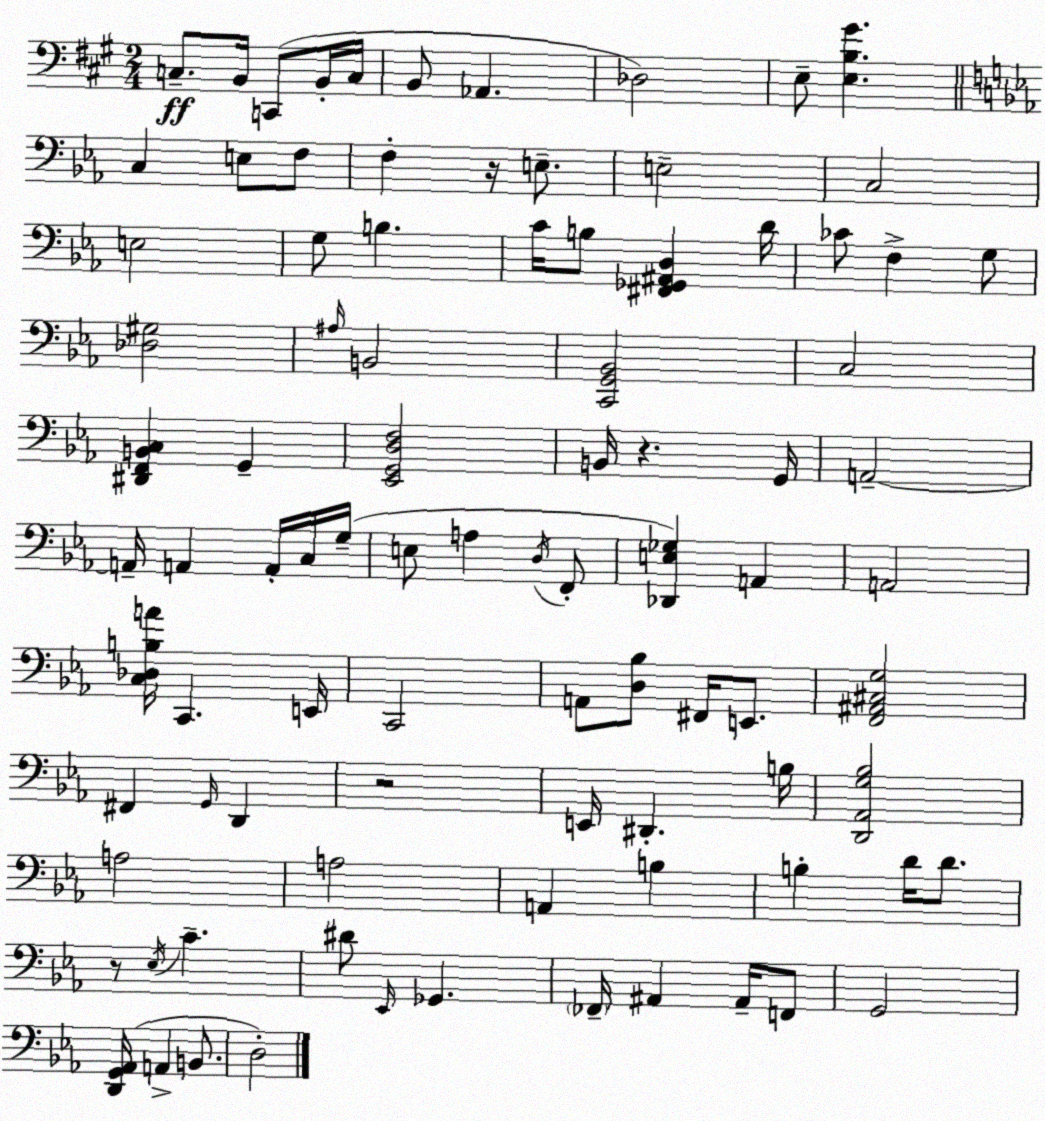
X:1
T:
M:2/4
L:1/8
K:A clef=bass
!ff!!tenuto!=C,3/2 B,,/2 (=C,, .B,,/2 =C,/2 | B,, _A,,3 | _D,4) | !tenuto!E, [E,B,G]3 ||
K:Eb clef=bass
C,2 =E, F, | .F,2 z/2 !tenuto!=E,3/2 | !tenuto!=E,4 | C,4 |
=E,4 | G, =B,3 | C/2 =B, [^F,,_G,,^A,,D,]2 D/2 | _C !accent!F,2 G, |
[_D,^G,]4 | {^A,/2} =B,,4 | [C,,G,,B,,]4 | C,4 |
[^D,,F,,=B,,C,]2 !tenuto!G,,2 | [E,,G,,D,F,]4 | =B,,/2 z3 G,,/2 | !tenuto!=A,,4- |
!tenuto!=A,,/2 =A,,2 .=A,,/2 C,/2 (!tenuto!G,/2 | =E, =A,2 {/D,/2} .F,, | [_D,,=E,_G,]2) =A,,2 | =A,,4 |
[C,_D,=B,=A]/2 C,,3 =E,,/2 | C,,4 | =A,, [D,B,] ^F,,/2 =E,,3/2 | [F,,^A,,^C,G,]4 |
^F,,2 {G,,/2} D,,2 | z4 | =E,,/2 .^D,,3 =B,/2 | [D,,A,,G,B,]4 |
=A,4 | =A,4 | =A,,2 =B,2 | .=B,2 D/2 D3/2 |
z {/E,/2} !tenuto!C3 | ^D {E,,/2} _G,,3 | !tenuto!_F,,/2 ^A,,2 !tenuto!^A,,/2 =F,, | G,,4 |
([D,,G,,A,,]/2 !accent!=A,,2 =B,,3/2 | .D,4) |]